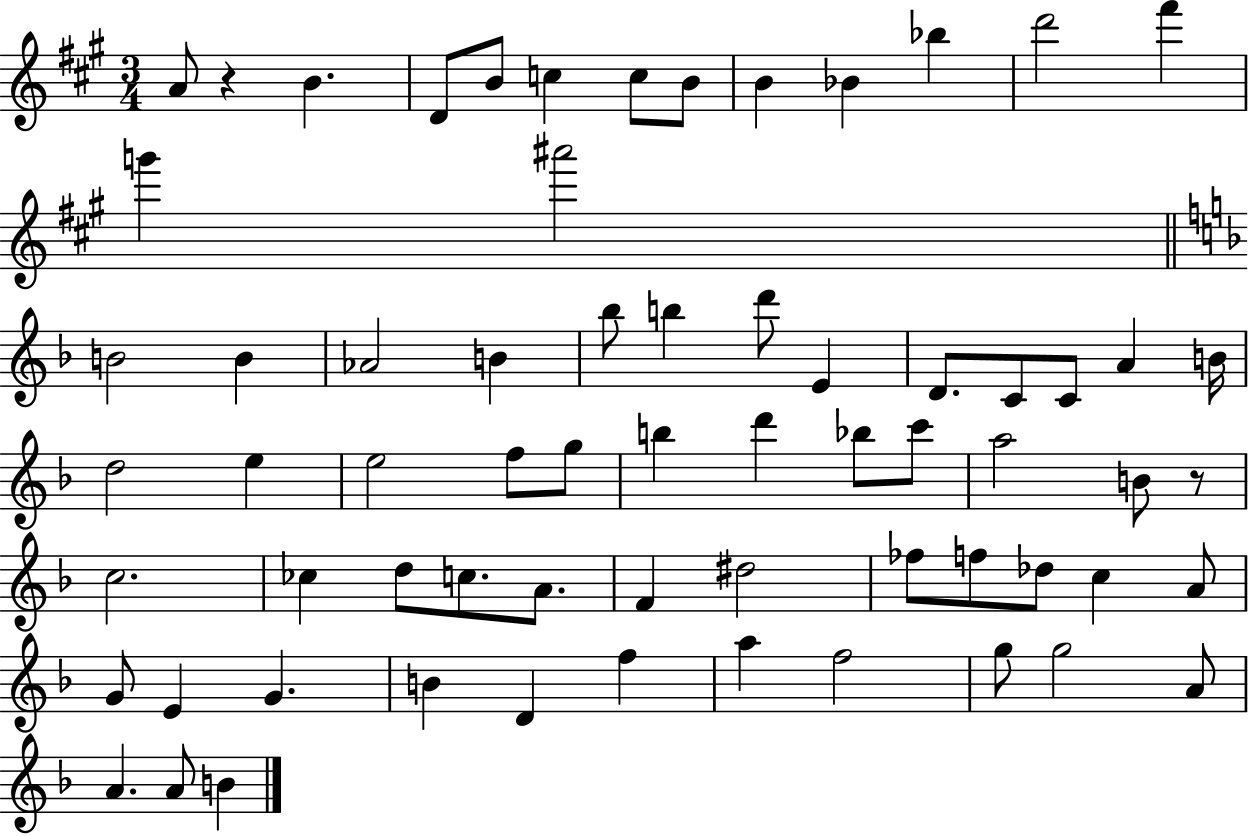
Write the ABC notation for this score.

X:1
T:
M:3/4
L:1/8
K:A
A z2 B3 | D B =c2 =c B | B2 _B2 _b2 | d'4 f'2 |
=g'2 ^a'4 ||
K:Dm
=B4 =B2 | _A4 =B2 | b =b2 d' E2 | D3/2 C C A2 =B/2 |
d4 e2 | e4 f g | =b2 d'2 _b c' | a4 =B z |
c6 | _c2 d =c3/2 A3/2 | F2 ^d4 | _f =f _d c2 A |
G E2 G3 | =B2 D2 f2 | a2 f4 | g g4 A |
A3 A =B2 |]